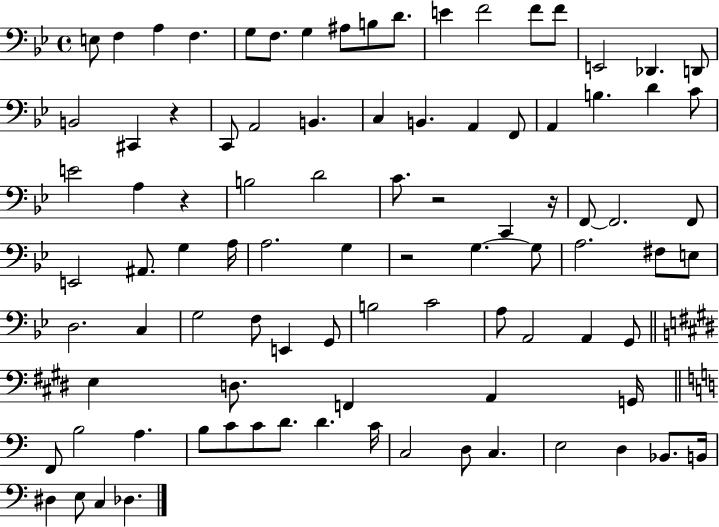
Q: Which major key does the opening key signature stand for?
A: Bb major